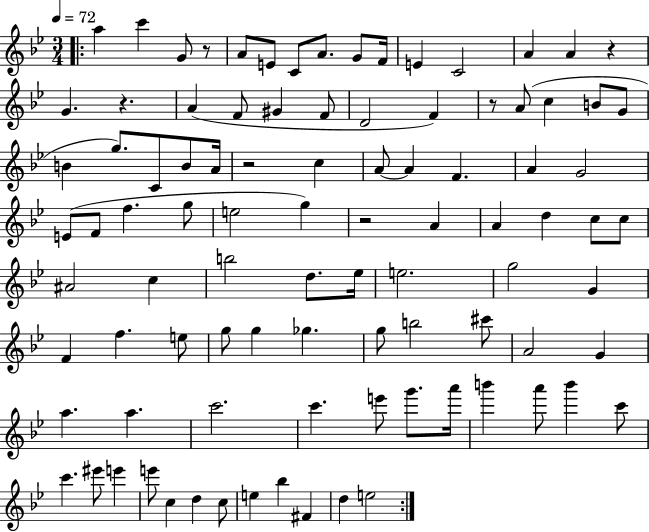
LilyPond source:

{
  \clef treble
  \numericTimeSignature
  \time 3/4
  \key bes \major
  \tempo 4 = 72
  \repeat volta 2 { \bar ".|:" a''4 c'''4 g'8 r8 | a'8 e'8 c'8 a'8. g'8 f'16 | e'4 c'2 | a'4 a'4 r4 | \break g'4. r4. | a'4( f'8 gis'4 f'8 | d'2 f'4) | r8 a'8( c''4 b'8 g'8 | \break b'4 g''8.) c'8 b'8 a'16 | r2 c''4 | a'8~ a'4 f'4. | a'4 g'2 | \break e'8( f'8 f''4. g''8 | e''2 g''4) | r2 a'4 | a'4 d''4 c''8 c''8 | \break ais'2 c''4 | b''2 d''8. ees''16 | e''2. | g''2 g'4 | \break f'4 f''4. e''8 | g''8 g''4 ges''4. | g''8 b''2 cis'''8 | a'2 g'4 | \break a''4. a''4. | c'''2. | c'''4. e'''8 g'''8. a'''16 | b'''4 a'''8 b'''4 c'''8 | \break c'''4. eis'''8 e'''4 | e'''8 c''4 d''4 c''8 | e''4 bes''4 fis'4 | d''4 e''2 | \break }
}